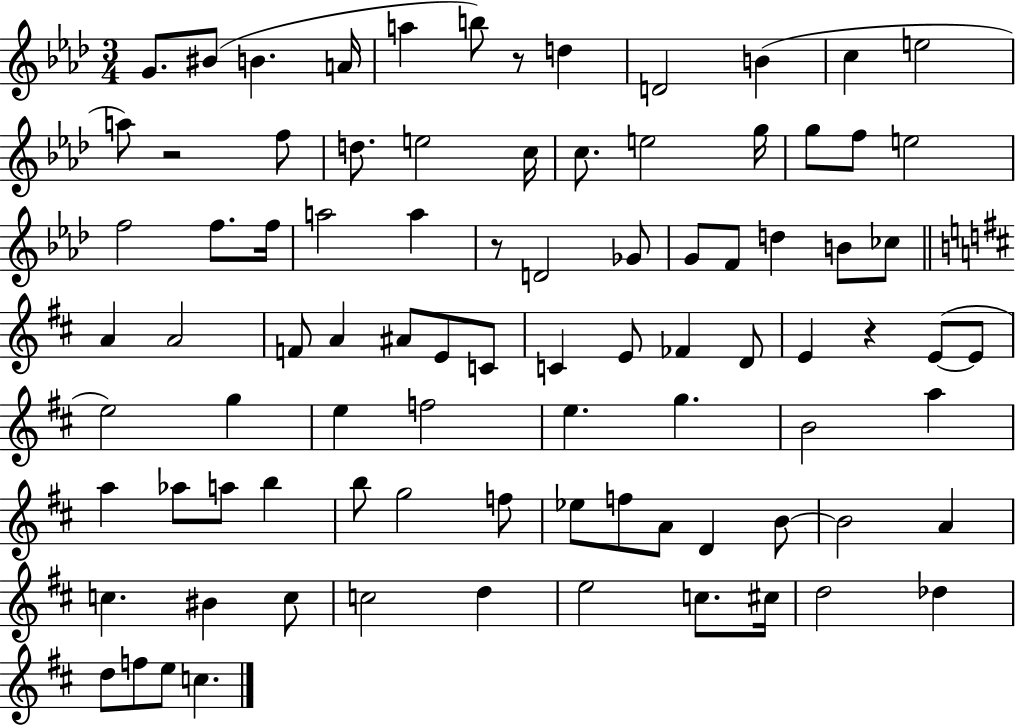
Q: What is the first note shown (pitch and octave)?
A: G4